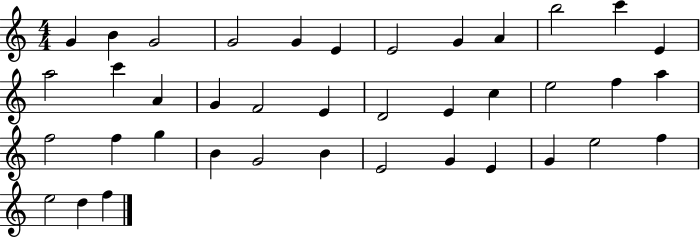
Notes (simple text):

G4/q B4/q G4/h G4/h G4/q E4/q E4/h G4/q A4/q B5/h C6/q E4/q A5/h C6/q A4/q G4/q F4/h E4/q D4/h E4/q C5/q E5/h F5/q A5/q F5/h F5/q G5/q B4/q G4/h B4/q E4/h G4/q E4/q G4/q E5/h F5/q E5/h D5/q F5/q